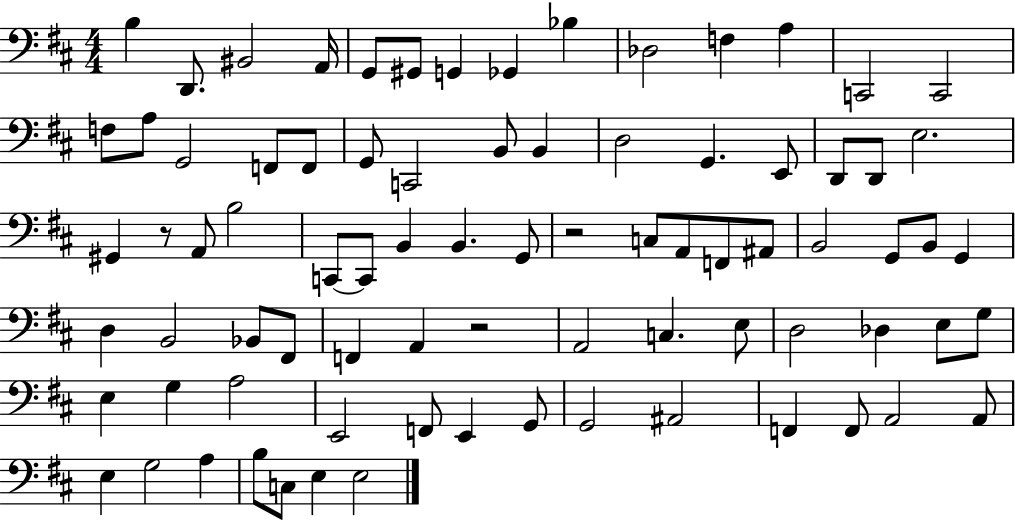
{
  \clef bass
  \numericTimeSignature
  \time 4/4
  \key d \major
  b4 d,8. bis,2 a,16 | g,8 gis,8 g,4 ges,4 bes4 | des2 f4 a4 | c,2 c,2 | \break f8 a8 g,2 f,8 f,8 | g,8 c,2 b,8 b,4 | d2 g,4. e,8 | d,8 d,8 e2. | \break gis,4 r8 a,8 b2 | c,8~ c,8 b,4 b,4. g,8 | r2 c8 a,8 f,8 ais,8 | b,2 g,8 b,8 g,4 | \break d4 b,2 bes,8 fis,8 | f,4 a,4 r2 | a,2 c4. e8 | d2 des4 e8 g8 | \break e4 g4 a2 | e,2 f,8 e,4 g,8 | g,2 ais,2 | f,4 f,8 a,2 a,8 | \break e4 g2 a4 | b8 c8 e4 e2 | \bar "|."
}